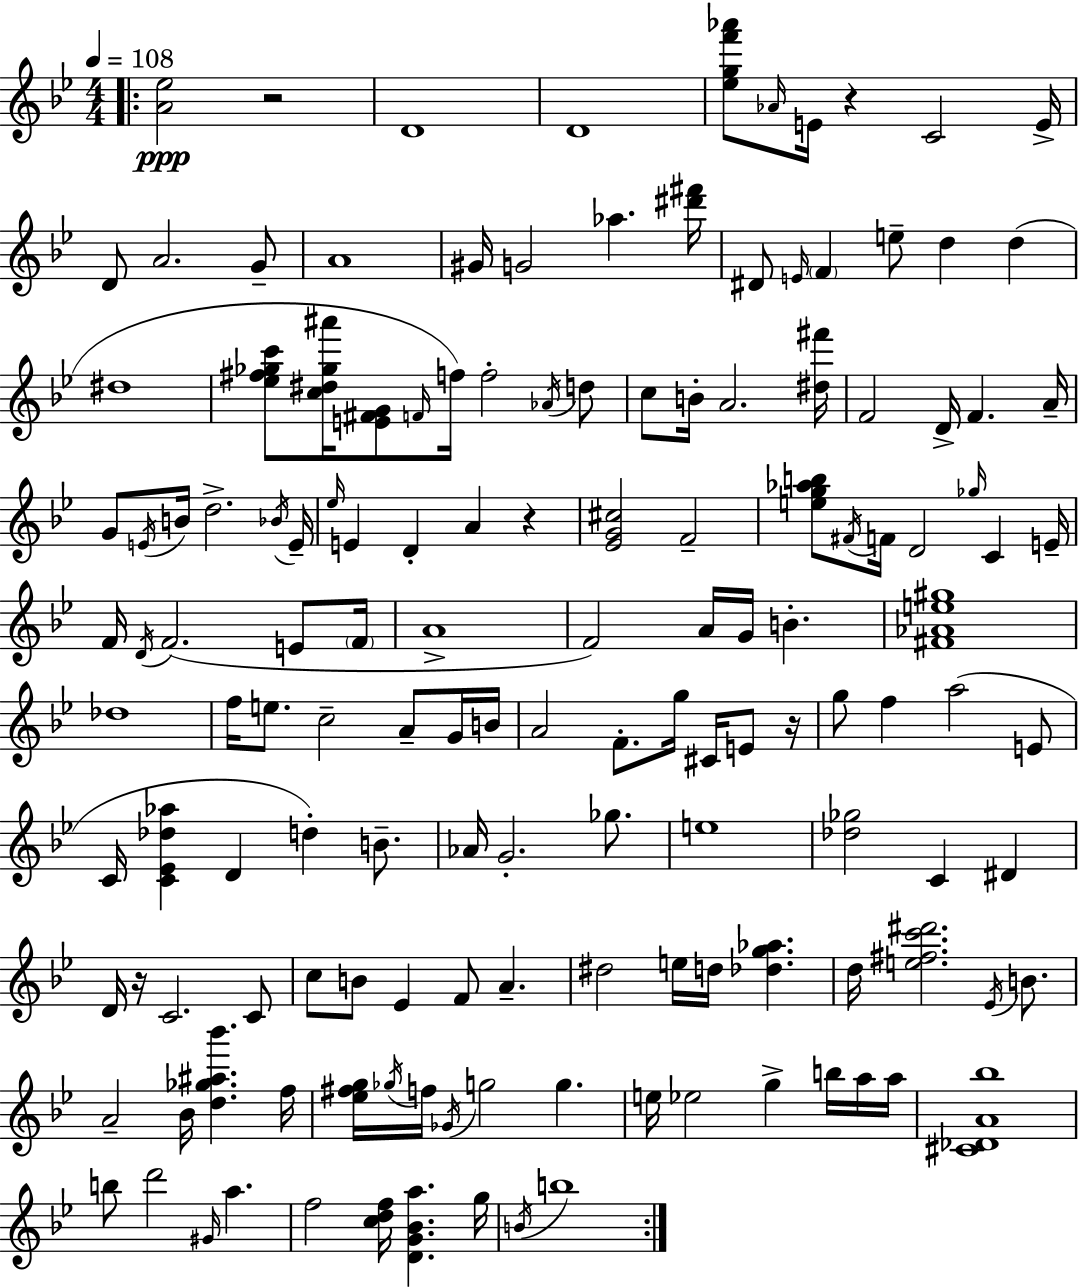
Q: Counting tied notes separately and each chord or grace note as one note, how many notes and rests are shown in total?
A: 145